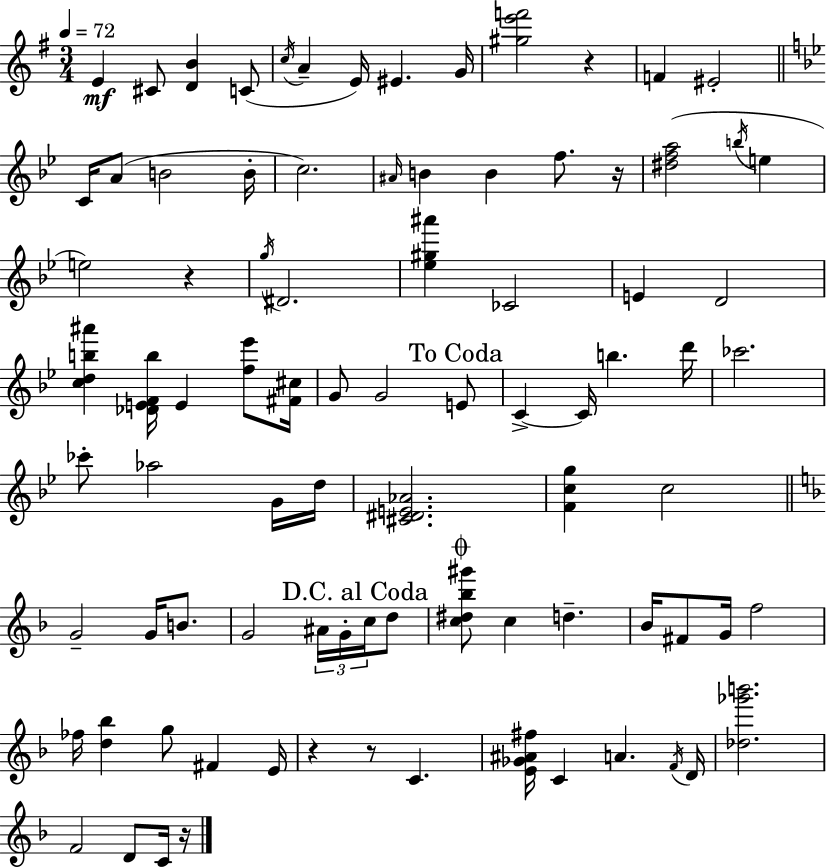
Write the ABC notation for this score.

X:1
T:
M:3/4
L:1/8
Q:1/4=72
K:G
!mf!E2 ^C [DB]2 (=C | {/c/2} !tenuto!A2 E/2) ^E3 G/2 | [^ge'=f']4 z2 | =F2 .^E4 ||
K:Bb
C/2 (A =B4 .=B/2 | c6) | {^A/2} =B2 =B2 f3/2 z/2 | ([^dfa]4 {/=b/2} =e2 |
=e4) z2 | {/g/2} ^D6 | [e^g^a']2 _C4 | =E2 D4 |
[cd=b^a']2 [_D=EF=b]/2 =E2 [f_e'] [^F^c]/2 | G G4 =E "^To Coda"| !accent!C2- C/2 =b3 d'/2 | _c'6 |
._c' _a4 G/2 d/2 | [^C^D=E_A]6 | [Fcg]2 c4 ||
K:Dm
!tenuto!G4 G/2 =B3/2 | G4 (3^A/2 .G/2 c/2 d "^D.C. al Coda"| !coda![c^db^g'] c2 !tenuto!=d3 | B/2 ^F G/2 =f4 |
_f/2 [db]2 g ^F2 E/2 | z2 z C3 | [E_G^A^f]/2 C2 =A3 {/=F/2} D/2 | [_d_g'=b']6 |
F4 D C/2 z/2 |]